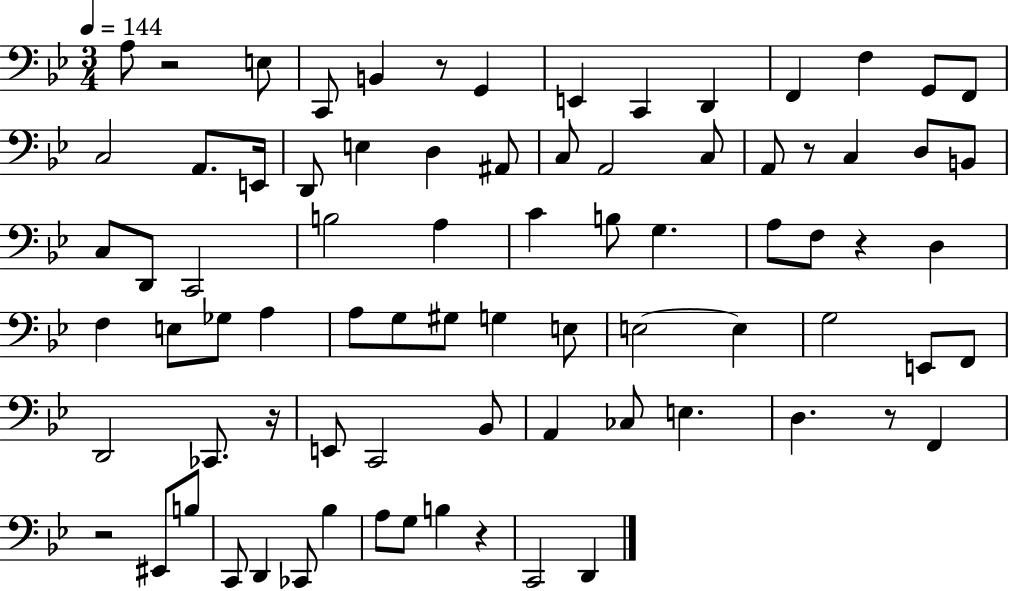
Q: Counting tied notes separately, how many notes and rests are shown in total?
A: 80